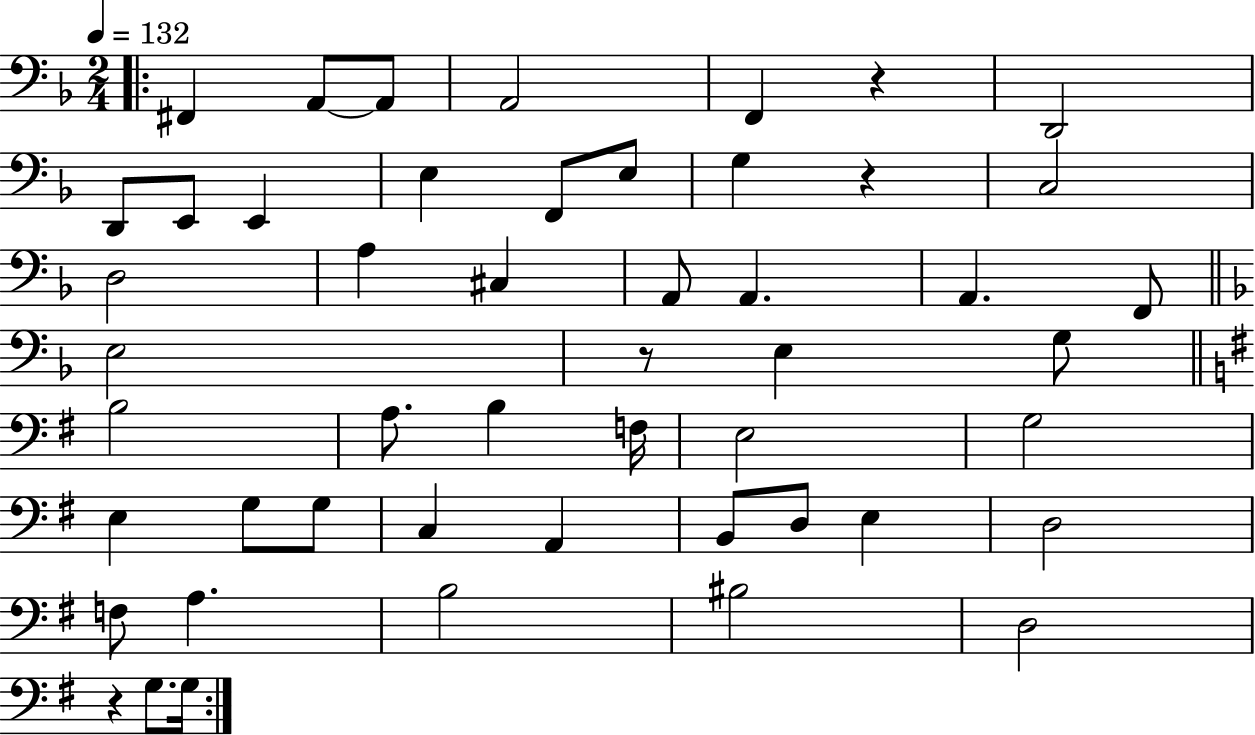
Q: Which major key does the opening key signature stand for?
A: F major